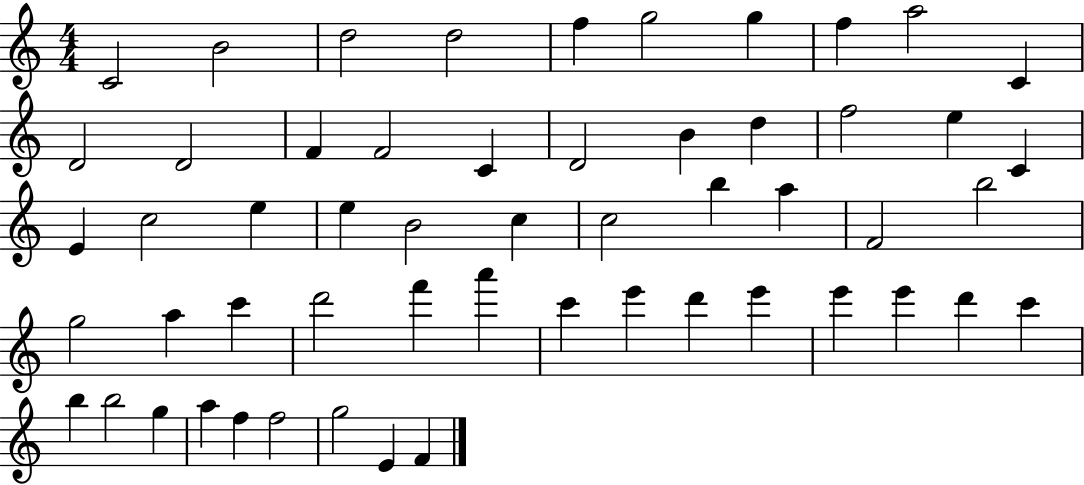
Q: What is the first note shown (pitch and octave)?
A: C4